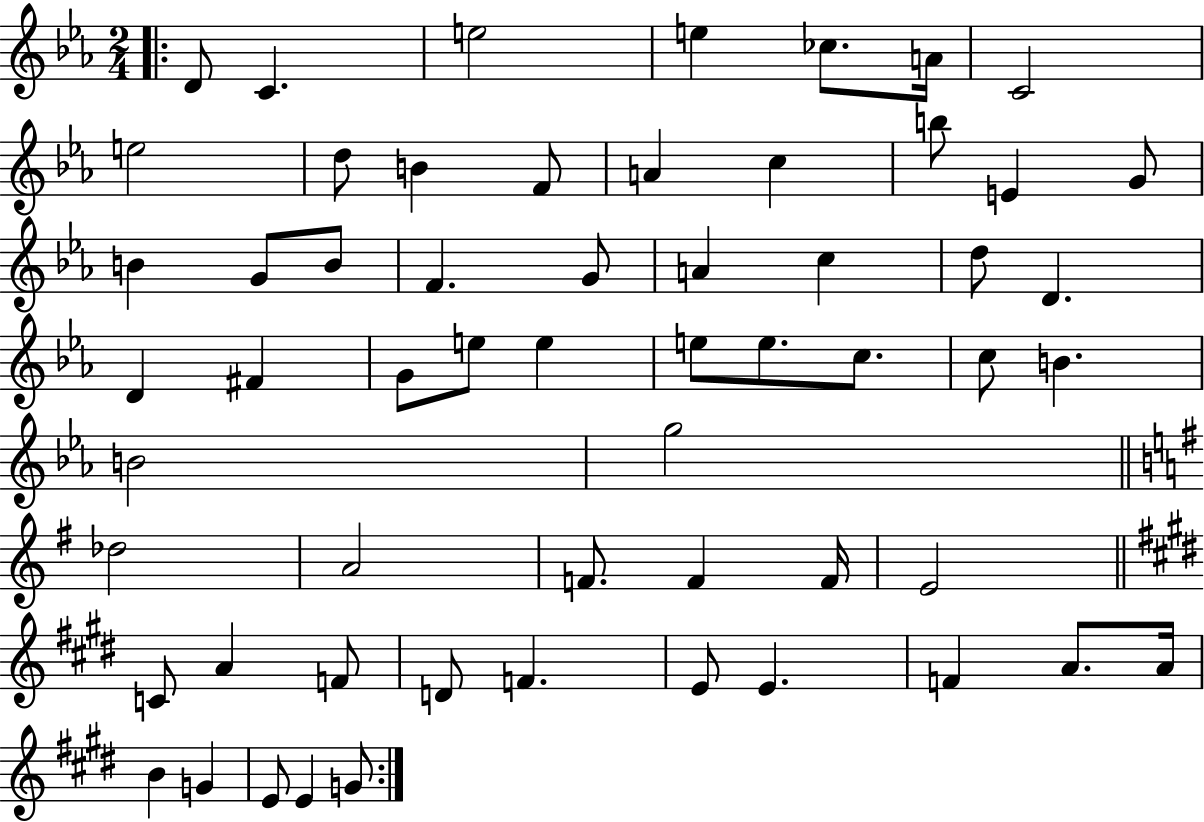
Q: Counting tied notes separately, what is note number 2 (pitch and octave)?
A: C4